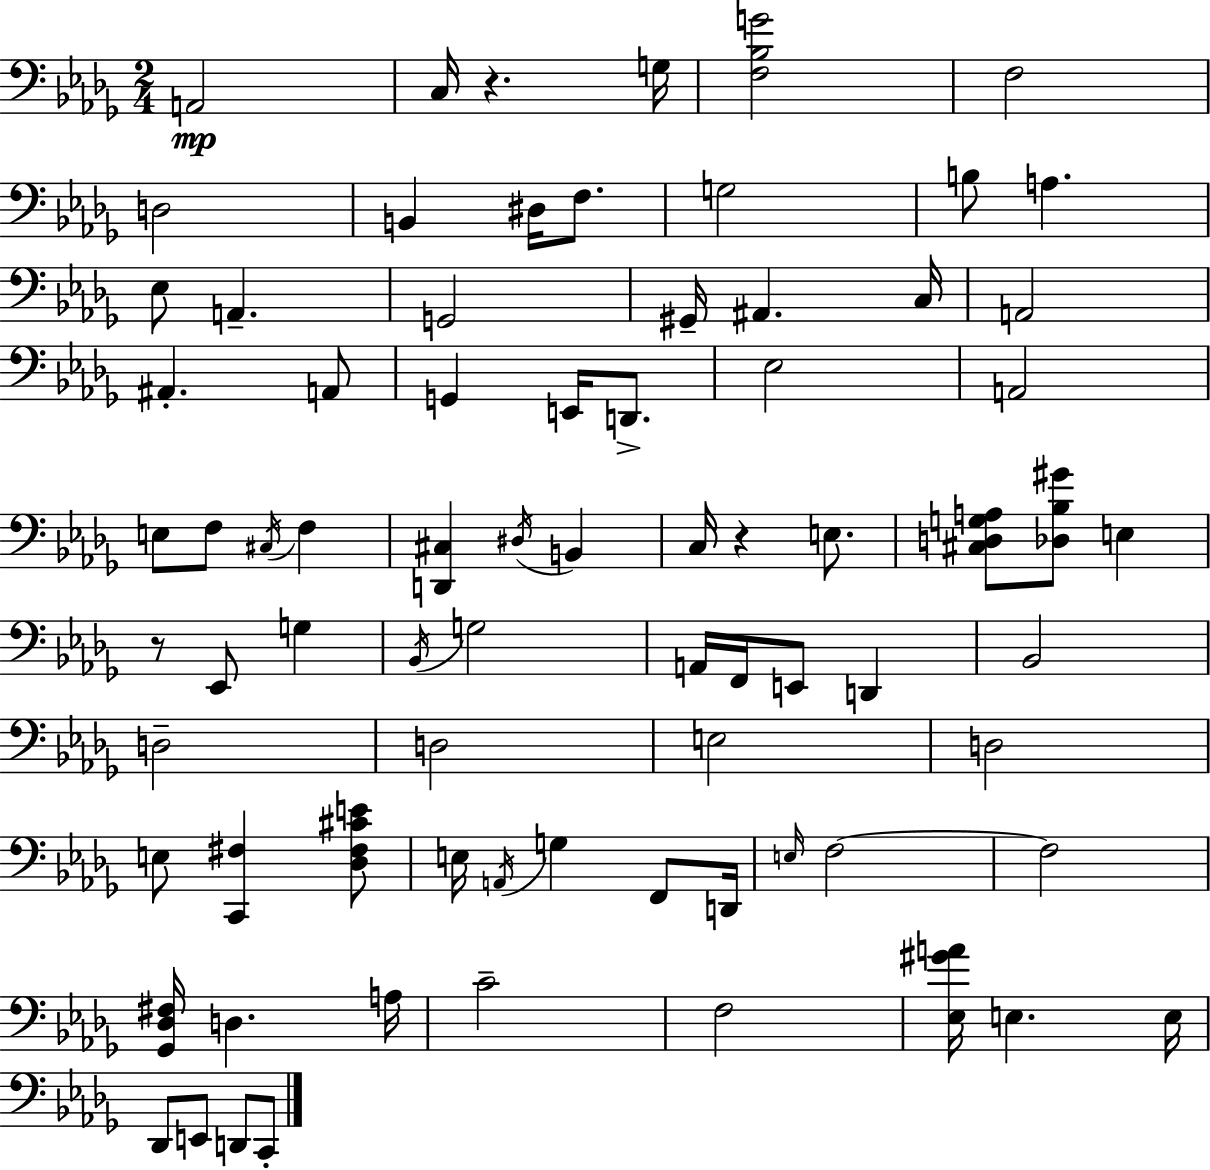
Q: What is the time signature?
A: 2/4